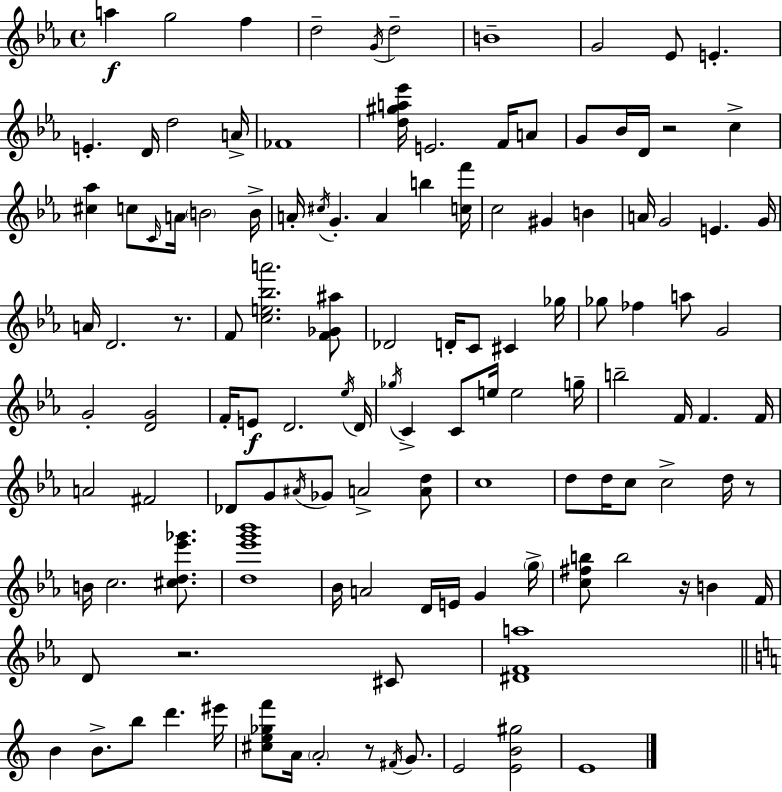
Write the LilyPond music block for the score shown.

{
  \clef treble
  \time 4/4
  \defaultTimeSignature
  \key ees \major
  a''4\f g''2 f''4 | d''2-- \acciaccatura { g'16 } d''2-- | b'1-- | g'2 ees'8 e'4.-. | \break e'4.-. d'16 d''2 a'16-> | fes'1 | <d'' gis'' a'' ees'''>16 e'2. f'16 a'8 | g'8 bes'16 d'16 r2 c''4-> | \break <cis'' aes''>4 c''8 \grace { c'16 } a'16 \parenthesize b'2 b'16-> | a'16-. \acciaccatura { cis''16 } g'4.-. a'4 b''4 <c'' f'''>16 | c''2 gis'4 b'4 | a'16 g'2 e'4. g'16 | \break a'16 d'2. r8. | f'8 <c'' e'' bes'' a'''>2. <f' ges' ais''>8 | des'2 d'16-. c'8 cis'4 ges''16 | ges''8 fes''4 a''8 g'2 | \break g'2-. <d' g'>2 | f'16-. e'8\f d'2. \acciaccatura { ees''16 } d'16 | \acciaccatura { ges''16 } c'4-> c'8 e''16 e''2 g''16-- | b''2-- f'16 f'4. f'16 | \break a'2 fis'2 | des'8 g'8 \acciaccatura { ais'16 } ges'8 a'2-> <a' d''>8 | c''1 | d''8 d''16 c''8 c''2-> d''16 r8 | \break b'16 c''2. <cis'' d'' ees''' ges'''>8. | <d'' ees''' g''' bes'''>1 | bes'16 a'2 d'16 e'16 g'4 \parenthesize g''16-> | <c'' fis'' b''>8 b''2 r16 b'4 f'16 | \break d'8 r2. cis'8 | <dis' f' a''>1 | \bar "||" \break \key a \minor b'4 b'8.-> b''8 d'''4. eis'''16 | <cis'' e'' ges'' f'''>8 a'16 \parenthesize a'2-. r8 \acciaccatura { fis'16 } g'8. | e'2 <e' b' gis''>2 | e'1 | \break \bar "|."
}